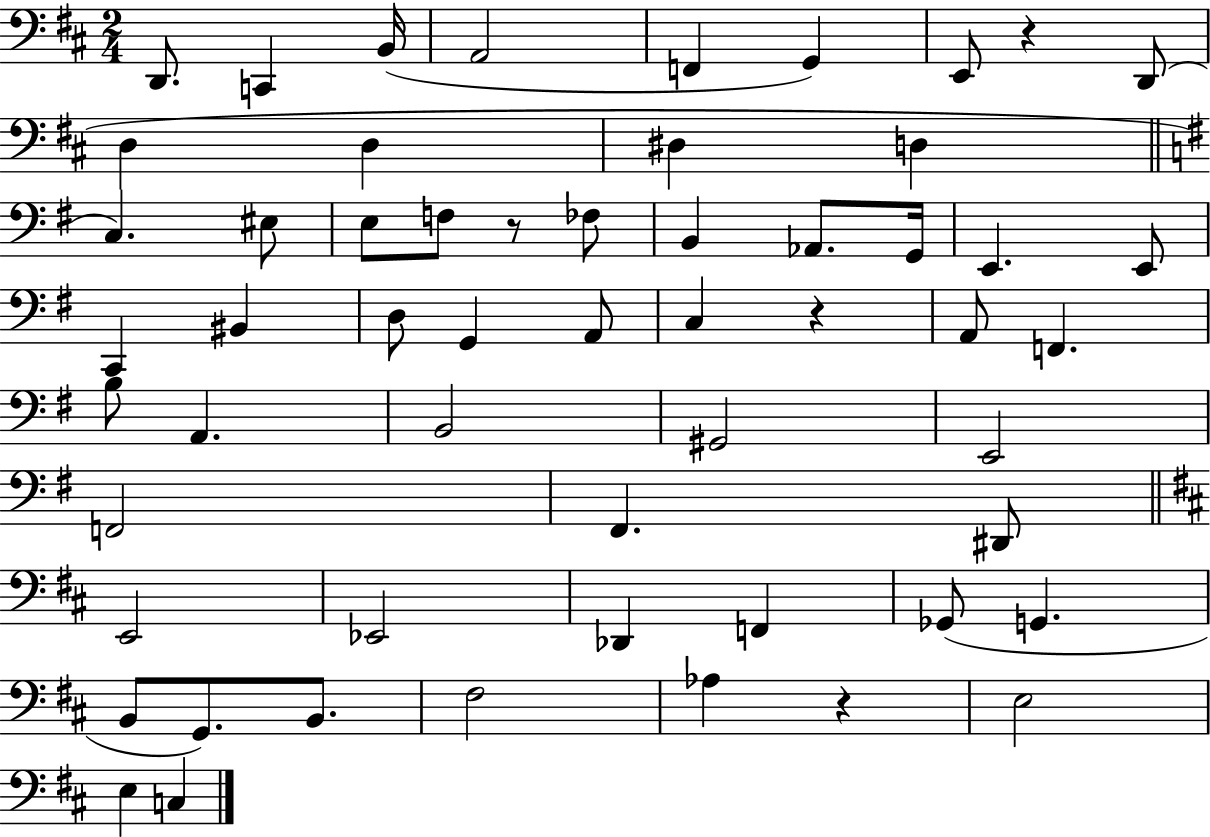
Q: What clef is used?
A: bass